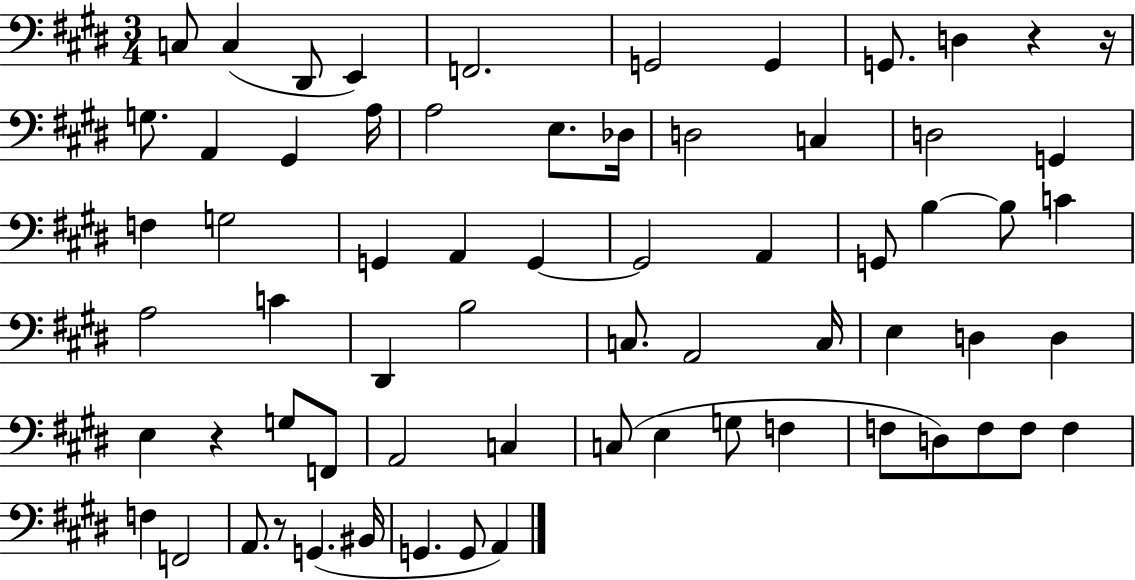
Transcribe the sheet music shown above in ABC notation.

X:1
T:
M:3/4
L:1/8
K:E clef=bass
=C, (=C,2 D,, E,,2) | =F,,6 | =G,,4 =G,,2 | =G,,3/2 =D,2 z2 z/2 |
=G,3/2 A,,2 ^G,,2 A,/2 | A,4 E,3/2 _D,/2 | =D,4 =C,2 | =D,4 =G,,2 |
=F,2 =G,4 | =G,,2 A,,2 =G,,2- | =G,,4 A,,2 | =G,, B,2- B, =C2 |
A,4 =C2 | D,,2 B,4 | =C,3/2 A,,4 =C,/2 | E,2 =D,2 =D,2 |
E,2 z2 =G, =F,, | A,,4 =C,2 | (=C, E,2 =G, =F,2 | =F, =D,) =F, =F, =F,2 |
=F,2 =F,,4 | A,,3/2 z (=G,,3 ^B,,/2 | =G,,3 =G,, A,,2) |]